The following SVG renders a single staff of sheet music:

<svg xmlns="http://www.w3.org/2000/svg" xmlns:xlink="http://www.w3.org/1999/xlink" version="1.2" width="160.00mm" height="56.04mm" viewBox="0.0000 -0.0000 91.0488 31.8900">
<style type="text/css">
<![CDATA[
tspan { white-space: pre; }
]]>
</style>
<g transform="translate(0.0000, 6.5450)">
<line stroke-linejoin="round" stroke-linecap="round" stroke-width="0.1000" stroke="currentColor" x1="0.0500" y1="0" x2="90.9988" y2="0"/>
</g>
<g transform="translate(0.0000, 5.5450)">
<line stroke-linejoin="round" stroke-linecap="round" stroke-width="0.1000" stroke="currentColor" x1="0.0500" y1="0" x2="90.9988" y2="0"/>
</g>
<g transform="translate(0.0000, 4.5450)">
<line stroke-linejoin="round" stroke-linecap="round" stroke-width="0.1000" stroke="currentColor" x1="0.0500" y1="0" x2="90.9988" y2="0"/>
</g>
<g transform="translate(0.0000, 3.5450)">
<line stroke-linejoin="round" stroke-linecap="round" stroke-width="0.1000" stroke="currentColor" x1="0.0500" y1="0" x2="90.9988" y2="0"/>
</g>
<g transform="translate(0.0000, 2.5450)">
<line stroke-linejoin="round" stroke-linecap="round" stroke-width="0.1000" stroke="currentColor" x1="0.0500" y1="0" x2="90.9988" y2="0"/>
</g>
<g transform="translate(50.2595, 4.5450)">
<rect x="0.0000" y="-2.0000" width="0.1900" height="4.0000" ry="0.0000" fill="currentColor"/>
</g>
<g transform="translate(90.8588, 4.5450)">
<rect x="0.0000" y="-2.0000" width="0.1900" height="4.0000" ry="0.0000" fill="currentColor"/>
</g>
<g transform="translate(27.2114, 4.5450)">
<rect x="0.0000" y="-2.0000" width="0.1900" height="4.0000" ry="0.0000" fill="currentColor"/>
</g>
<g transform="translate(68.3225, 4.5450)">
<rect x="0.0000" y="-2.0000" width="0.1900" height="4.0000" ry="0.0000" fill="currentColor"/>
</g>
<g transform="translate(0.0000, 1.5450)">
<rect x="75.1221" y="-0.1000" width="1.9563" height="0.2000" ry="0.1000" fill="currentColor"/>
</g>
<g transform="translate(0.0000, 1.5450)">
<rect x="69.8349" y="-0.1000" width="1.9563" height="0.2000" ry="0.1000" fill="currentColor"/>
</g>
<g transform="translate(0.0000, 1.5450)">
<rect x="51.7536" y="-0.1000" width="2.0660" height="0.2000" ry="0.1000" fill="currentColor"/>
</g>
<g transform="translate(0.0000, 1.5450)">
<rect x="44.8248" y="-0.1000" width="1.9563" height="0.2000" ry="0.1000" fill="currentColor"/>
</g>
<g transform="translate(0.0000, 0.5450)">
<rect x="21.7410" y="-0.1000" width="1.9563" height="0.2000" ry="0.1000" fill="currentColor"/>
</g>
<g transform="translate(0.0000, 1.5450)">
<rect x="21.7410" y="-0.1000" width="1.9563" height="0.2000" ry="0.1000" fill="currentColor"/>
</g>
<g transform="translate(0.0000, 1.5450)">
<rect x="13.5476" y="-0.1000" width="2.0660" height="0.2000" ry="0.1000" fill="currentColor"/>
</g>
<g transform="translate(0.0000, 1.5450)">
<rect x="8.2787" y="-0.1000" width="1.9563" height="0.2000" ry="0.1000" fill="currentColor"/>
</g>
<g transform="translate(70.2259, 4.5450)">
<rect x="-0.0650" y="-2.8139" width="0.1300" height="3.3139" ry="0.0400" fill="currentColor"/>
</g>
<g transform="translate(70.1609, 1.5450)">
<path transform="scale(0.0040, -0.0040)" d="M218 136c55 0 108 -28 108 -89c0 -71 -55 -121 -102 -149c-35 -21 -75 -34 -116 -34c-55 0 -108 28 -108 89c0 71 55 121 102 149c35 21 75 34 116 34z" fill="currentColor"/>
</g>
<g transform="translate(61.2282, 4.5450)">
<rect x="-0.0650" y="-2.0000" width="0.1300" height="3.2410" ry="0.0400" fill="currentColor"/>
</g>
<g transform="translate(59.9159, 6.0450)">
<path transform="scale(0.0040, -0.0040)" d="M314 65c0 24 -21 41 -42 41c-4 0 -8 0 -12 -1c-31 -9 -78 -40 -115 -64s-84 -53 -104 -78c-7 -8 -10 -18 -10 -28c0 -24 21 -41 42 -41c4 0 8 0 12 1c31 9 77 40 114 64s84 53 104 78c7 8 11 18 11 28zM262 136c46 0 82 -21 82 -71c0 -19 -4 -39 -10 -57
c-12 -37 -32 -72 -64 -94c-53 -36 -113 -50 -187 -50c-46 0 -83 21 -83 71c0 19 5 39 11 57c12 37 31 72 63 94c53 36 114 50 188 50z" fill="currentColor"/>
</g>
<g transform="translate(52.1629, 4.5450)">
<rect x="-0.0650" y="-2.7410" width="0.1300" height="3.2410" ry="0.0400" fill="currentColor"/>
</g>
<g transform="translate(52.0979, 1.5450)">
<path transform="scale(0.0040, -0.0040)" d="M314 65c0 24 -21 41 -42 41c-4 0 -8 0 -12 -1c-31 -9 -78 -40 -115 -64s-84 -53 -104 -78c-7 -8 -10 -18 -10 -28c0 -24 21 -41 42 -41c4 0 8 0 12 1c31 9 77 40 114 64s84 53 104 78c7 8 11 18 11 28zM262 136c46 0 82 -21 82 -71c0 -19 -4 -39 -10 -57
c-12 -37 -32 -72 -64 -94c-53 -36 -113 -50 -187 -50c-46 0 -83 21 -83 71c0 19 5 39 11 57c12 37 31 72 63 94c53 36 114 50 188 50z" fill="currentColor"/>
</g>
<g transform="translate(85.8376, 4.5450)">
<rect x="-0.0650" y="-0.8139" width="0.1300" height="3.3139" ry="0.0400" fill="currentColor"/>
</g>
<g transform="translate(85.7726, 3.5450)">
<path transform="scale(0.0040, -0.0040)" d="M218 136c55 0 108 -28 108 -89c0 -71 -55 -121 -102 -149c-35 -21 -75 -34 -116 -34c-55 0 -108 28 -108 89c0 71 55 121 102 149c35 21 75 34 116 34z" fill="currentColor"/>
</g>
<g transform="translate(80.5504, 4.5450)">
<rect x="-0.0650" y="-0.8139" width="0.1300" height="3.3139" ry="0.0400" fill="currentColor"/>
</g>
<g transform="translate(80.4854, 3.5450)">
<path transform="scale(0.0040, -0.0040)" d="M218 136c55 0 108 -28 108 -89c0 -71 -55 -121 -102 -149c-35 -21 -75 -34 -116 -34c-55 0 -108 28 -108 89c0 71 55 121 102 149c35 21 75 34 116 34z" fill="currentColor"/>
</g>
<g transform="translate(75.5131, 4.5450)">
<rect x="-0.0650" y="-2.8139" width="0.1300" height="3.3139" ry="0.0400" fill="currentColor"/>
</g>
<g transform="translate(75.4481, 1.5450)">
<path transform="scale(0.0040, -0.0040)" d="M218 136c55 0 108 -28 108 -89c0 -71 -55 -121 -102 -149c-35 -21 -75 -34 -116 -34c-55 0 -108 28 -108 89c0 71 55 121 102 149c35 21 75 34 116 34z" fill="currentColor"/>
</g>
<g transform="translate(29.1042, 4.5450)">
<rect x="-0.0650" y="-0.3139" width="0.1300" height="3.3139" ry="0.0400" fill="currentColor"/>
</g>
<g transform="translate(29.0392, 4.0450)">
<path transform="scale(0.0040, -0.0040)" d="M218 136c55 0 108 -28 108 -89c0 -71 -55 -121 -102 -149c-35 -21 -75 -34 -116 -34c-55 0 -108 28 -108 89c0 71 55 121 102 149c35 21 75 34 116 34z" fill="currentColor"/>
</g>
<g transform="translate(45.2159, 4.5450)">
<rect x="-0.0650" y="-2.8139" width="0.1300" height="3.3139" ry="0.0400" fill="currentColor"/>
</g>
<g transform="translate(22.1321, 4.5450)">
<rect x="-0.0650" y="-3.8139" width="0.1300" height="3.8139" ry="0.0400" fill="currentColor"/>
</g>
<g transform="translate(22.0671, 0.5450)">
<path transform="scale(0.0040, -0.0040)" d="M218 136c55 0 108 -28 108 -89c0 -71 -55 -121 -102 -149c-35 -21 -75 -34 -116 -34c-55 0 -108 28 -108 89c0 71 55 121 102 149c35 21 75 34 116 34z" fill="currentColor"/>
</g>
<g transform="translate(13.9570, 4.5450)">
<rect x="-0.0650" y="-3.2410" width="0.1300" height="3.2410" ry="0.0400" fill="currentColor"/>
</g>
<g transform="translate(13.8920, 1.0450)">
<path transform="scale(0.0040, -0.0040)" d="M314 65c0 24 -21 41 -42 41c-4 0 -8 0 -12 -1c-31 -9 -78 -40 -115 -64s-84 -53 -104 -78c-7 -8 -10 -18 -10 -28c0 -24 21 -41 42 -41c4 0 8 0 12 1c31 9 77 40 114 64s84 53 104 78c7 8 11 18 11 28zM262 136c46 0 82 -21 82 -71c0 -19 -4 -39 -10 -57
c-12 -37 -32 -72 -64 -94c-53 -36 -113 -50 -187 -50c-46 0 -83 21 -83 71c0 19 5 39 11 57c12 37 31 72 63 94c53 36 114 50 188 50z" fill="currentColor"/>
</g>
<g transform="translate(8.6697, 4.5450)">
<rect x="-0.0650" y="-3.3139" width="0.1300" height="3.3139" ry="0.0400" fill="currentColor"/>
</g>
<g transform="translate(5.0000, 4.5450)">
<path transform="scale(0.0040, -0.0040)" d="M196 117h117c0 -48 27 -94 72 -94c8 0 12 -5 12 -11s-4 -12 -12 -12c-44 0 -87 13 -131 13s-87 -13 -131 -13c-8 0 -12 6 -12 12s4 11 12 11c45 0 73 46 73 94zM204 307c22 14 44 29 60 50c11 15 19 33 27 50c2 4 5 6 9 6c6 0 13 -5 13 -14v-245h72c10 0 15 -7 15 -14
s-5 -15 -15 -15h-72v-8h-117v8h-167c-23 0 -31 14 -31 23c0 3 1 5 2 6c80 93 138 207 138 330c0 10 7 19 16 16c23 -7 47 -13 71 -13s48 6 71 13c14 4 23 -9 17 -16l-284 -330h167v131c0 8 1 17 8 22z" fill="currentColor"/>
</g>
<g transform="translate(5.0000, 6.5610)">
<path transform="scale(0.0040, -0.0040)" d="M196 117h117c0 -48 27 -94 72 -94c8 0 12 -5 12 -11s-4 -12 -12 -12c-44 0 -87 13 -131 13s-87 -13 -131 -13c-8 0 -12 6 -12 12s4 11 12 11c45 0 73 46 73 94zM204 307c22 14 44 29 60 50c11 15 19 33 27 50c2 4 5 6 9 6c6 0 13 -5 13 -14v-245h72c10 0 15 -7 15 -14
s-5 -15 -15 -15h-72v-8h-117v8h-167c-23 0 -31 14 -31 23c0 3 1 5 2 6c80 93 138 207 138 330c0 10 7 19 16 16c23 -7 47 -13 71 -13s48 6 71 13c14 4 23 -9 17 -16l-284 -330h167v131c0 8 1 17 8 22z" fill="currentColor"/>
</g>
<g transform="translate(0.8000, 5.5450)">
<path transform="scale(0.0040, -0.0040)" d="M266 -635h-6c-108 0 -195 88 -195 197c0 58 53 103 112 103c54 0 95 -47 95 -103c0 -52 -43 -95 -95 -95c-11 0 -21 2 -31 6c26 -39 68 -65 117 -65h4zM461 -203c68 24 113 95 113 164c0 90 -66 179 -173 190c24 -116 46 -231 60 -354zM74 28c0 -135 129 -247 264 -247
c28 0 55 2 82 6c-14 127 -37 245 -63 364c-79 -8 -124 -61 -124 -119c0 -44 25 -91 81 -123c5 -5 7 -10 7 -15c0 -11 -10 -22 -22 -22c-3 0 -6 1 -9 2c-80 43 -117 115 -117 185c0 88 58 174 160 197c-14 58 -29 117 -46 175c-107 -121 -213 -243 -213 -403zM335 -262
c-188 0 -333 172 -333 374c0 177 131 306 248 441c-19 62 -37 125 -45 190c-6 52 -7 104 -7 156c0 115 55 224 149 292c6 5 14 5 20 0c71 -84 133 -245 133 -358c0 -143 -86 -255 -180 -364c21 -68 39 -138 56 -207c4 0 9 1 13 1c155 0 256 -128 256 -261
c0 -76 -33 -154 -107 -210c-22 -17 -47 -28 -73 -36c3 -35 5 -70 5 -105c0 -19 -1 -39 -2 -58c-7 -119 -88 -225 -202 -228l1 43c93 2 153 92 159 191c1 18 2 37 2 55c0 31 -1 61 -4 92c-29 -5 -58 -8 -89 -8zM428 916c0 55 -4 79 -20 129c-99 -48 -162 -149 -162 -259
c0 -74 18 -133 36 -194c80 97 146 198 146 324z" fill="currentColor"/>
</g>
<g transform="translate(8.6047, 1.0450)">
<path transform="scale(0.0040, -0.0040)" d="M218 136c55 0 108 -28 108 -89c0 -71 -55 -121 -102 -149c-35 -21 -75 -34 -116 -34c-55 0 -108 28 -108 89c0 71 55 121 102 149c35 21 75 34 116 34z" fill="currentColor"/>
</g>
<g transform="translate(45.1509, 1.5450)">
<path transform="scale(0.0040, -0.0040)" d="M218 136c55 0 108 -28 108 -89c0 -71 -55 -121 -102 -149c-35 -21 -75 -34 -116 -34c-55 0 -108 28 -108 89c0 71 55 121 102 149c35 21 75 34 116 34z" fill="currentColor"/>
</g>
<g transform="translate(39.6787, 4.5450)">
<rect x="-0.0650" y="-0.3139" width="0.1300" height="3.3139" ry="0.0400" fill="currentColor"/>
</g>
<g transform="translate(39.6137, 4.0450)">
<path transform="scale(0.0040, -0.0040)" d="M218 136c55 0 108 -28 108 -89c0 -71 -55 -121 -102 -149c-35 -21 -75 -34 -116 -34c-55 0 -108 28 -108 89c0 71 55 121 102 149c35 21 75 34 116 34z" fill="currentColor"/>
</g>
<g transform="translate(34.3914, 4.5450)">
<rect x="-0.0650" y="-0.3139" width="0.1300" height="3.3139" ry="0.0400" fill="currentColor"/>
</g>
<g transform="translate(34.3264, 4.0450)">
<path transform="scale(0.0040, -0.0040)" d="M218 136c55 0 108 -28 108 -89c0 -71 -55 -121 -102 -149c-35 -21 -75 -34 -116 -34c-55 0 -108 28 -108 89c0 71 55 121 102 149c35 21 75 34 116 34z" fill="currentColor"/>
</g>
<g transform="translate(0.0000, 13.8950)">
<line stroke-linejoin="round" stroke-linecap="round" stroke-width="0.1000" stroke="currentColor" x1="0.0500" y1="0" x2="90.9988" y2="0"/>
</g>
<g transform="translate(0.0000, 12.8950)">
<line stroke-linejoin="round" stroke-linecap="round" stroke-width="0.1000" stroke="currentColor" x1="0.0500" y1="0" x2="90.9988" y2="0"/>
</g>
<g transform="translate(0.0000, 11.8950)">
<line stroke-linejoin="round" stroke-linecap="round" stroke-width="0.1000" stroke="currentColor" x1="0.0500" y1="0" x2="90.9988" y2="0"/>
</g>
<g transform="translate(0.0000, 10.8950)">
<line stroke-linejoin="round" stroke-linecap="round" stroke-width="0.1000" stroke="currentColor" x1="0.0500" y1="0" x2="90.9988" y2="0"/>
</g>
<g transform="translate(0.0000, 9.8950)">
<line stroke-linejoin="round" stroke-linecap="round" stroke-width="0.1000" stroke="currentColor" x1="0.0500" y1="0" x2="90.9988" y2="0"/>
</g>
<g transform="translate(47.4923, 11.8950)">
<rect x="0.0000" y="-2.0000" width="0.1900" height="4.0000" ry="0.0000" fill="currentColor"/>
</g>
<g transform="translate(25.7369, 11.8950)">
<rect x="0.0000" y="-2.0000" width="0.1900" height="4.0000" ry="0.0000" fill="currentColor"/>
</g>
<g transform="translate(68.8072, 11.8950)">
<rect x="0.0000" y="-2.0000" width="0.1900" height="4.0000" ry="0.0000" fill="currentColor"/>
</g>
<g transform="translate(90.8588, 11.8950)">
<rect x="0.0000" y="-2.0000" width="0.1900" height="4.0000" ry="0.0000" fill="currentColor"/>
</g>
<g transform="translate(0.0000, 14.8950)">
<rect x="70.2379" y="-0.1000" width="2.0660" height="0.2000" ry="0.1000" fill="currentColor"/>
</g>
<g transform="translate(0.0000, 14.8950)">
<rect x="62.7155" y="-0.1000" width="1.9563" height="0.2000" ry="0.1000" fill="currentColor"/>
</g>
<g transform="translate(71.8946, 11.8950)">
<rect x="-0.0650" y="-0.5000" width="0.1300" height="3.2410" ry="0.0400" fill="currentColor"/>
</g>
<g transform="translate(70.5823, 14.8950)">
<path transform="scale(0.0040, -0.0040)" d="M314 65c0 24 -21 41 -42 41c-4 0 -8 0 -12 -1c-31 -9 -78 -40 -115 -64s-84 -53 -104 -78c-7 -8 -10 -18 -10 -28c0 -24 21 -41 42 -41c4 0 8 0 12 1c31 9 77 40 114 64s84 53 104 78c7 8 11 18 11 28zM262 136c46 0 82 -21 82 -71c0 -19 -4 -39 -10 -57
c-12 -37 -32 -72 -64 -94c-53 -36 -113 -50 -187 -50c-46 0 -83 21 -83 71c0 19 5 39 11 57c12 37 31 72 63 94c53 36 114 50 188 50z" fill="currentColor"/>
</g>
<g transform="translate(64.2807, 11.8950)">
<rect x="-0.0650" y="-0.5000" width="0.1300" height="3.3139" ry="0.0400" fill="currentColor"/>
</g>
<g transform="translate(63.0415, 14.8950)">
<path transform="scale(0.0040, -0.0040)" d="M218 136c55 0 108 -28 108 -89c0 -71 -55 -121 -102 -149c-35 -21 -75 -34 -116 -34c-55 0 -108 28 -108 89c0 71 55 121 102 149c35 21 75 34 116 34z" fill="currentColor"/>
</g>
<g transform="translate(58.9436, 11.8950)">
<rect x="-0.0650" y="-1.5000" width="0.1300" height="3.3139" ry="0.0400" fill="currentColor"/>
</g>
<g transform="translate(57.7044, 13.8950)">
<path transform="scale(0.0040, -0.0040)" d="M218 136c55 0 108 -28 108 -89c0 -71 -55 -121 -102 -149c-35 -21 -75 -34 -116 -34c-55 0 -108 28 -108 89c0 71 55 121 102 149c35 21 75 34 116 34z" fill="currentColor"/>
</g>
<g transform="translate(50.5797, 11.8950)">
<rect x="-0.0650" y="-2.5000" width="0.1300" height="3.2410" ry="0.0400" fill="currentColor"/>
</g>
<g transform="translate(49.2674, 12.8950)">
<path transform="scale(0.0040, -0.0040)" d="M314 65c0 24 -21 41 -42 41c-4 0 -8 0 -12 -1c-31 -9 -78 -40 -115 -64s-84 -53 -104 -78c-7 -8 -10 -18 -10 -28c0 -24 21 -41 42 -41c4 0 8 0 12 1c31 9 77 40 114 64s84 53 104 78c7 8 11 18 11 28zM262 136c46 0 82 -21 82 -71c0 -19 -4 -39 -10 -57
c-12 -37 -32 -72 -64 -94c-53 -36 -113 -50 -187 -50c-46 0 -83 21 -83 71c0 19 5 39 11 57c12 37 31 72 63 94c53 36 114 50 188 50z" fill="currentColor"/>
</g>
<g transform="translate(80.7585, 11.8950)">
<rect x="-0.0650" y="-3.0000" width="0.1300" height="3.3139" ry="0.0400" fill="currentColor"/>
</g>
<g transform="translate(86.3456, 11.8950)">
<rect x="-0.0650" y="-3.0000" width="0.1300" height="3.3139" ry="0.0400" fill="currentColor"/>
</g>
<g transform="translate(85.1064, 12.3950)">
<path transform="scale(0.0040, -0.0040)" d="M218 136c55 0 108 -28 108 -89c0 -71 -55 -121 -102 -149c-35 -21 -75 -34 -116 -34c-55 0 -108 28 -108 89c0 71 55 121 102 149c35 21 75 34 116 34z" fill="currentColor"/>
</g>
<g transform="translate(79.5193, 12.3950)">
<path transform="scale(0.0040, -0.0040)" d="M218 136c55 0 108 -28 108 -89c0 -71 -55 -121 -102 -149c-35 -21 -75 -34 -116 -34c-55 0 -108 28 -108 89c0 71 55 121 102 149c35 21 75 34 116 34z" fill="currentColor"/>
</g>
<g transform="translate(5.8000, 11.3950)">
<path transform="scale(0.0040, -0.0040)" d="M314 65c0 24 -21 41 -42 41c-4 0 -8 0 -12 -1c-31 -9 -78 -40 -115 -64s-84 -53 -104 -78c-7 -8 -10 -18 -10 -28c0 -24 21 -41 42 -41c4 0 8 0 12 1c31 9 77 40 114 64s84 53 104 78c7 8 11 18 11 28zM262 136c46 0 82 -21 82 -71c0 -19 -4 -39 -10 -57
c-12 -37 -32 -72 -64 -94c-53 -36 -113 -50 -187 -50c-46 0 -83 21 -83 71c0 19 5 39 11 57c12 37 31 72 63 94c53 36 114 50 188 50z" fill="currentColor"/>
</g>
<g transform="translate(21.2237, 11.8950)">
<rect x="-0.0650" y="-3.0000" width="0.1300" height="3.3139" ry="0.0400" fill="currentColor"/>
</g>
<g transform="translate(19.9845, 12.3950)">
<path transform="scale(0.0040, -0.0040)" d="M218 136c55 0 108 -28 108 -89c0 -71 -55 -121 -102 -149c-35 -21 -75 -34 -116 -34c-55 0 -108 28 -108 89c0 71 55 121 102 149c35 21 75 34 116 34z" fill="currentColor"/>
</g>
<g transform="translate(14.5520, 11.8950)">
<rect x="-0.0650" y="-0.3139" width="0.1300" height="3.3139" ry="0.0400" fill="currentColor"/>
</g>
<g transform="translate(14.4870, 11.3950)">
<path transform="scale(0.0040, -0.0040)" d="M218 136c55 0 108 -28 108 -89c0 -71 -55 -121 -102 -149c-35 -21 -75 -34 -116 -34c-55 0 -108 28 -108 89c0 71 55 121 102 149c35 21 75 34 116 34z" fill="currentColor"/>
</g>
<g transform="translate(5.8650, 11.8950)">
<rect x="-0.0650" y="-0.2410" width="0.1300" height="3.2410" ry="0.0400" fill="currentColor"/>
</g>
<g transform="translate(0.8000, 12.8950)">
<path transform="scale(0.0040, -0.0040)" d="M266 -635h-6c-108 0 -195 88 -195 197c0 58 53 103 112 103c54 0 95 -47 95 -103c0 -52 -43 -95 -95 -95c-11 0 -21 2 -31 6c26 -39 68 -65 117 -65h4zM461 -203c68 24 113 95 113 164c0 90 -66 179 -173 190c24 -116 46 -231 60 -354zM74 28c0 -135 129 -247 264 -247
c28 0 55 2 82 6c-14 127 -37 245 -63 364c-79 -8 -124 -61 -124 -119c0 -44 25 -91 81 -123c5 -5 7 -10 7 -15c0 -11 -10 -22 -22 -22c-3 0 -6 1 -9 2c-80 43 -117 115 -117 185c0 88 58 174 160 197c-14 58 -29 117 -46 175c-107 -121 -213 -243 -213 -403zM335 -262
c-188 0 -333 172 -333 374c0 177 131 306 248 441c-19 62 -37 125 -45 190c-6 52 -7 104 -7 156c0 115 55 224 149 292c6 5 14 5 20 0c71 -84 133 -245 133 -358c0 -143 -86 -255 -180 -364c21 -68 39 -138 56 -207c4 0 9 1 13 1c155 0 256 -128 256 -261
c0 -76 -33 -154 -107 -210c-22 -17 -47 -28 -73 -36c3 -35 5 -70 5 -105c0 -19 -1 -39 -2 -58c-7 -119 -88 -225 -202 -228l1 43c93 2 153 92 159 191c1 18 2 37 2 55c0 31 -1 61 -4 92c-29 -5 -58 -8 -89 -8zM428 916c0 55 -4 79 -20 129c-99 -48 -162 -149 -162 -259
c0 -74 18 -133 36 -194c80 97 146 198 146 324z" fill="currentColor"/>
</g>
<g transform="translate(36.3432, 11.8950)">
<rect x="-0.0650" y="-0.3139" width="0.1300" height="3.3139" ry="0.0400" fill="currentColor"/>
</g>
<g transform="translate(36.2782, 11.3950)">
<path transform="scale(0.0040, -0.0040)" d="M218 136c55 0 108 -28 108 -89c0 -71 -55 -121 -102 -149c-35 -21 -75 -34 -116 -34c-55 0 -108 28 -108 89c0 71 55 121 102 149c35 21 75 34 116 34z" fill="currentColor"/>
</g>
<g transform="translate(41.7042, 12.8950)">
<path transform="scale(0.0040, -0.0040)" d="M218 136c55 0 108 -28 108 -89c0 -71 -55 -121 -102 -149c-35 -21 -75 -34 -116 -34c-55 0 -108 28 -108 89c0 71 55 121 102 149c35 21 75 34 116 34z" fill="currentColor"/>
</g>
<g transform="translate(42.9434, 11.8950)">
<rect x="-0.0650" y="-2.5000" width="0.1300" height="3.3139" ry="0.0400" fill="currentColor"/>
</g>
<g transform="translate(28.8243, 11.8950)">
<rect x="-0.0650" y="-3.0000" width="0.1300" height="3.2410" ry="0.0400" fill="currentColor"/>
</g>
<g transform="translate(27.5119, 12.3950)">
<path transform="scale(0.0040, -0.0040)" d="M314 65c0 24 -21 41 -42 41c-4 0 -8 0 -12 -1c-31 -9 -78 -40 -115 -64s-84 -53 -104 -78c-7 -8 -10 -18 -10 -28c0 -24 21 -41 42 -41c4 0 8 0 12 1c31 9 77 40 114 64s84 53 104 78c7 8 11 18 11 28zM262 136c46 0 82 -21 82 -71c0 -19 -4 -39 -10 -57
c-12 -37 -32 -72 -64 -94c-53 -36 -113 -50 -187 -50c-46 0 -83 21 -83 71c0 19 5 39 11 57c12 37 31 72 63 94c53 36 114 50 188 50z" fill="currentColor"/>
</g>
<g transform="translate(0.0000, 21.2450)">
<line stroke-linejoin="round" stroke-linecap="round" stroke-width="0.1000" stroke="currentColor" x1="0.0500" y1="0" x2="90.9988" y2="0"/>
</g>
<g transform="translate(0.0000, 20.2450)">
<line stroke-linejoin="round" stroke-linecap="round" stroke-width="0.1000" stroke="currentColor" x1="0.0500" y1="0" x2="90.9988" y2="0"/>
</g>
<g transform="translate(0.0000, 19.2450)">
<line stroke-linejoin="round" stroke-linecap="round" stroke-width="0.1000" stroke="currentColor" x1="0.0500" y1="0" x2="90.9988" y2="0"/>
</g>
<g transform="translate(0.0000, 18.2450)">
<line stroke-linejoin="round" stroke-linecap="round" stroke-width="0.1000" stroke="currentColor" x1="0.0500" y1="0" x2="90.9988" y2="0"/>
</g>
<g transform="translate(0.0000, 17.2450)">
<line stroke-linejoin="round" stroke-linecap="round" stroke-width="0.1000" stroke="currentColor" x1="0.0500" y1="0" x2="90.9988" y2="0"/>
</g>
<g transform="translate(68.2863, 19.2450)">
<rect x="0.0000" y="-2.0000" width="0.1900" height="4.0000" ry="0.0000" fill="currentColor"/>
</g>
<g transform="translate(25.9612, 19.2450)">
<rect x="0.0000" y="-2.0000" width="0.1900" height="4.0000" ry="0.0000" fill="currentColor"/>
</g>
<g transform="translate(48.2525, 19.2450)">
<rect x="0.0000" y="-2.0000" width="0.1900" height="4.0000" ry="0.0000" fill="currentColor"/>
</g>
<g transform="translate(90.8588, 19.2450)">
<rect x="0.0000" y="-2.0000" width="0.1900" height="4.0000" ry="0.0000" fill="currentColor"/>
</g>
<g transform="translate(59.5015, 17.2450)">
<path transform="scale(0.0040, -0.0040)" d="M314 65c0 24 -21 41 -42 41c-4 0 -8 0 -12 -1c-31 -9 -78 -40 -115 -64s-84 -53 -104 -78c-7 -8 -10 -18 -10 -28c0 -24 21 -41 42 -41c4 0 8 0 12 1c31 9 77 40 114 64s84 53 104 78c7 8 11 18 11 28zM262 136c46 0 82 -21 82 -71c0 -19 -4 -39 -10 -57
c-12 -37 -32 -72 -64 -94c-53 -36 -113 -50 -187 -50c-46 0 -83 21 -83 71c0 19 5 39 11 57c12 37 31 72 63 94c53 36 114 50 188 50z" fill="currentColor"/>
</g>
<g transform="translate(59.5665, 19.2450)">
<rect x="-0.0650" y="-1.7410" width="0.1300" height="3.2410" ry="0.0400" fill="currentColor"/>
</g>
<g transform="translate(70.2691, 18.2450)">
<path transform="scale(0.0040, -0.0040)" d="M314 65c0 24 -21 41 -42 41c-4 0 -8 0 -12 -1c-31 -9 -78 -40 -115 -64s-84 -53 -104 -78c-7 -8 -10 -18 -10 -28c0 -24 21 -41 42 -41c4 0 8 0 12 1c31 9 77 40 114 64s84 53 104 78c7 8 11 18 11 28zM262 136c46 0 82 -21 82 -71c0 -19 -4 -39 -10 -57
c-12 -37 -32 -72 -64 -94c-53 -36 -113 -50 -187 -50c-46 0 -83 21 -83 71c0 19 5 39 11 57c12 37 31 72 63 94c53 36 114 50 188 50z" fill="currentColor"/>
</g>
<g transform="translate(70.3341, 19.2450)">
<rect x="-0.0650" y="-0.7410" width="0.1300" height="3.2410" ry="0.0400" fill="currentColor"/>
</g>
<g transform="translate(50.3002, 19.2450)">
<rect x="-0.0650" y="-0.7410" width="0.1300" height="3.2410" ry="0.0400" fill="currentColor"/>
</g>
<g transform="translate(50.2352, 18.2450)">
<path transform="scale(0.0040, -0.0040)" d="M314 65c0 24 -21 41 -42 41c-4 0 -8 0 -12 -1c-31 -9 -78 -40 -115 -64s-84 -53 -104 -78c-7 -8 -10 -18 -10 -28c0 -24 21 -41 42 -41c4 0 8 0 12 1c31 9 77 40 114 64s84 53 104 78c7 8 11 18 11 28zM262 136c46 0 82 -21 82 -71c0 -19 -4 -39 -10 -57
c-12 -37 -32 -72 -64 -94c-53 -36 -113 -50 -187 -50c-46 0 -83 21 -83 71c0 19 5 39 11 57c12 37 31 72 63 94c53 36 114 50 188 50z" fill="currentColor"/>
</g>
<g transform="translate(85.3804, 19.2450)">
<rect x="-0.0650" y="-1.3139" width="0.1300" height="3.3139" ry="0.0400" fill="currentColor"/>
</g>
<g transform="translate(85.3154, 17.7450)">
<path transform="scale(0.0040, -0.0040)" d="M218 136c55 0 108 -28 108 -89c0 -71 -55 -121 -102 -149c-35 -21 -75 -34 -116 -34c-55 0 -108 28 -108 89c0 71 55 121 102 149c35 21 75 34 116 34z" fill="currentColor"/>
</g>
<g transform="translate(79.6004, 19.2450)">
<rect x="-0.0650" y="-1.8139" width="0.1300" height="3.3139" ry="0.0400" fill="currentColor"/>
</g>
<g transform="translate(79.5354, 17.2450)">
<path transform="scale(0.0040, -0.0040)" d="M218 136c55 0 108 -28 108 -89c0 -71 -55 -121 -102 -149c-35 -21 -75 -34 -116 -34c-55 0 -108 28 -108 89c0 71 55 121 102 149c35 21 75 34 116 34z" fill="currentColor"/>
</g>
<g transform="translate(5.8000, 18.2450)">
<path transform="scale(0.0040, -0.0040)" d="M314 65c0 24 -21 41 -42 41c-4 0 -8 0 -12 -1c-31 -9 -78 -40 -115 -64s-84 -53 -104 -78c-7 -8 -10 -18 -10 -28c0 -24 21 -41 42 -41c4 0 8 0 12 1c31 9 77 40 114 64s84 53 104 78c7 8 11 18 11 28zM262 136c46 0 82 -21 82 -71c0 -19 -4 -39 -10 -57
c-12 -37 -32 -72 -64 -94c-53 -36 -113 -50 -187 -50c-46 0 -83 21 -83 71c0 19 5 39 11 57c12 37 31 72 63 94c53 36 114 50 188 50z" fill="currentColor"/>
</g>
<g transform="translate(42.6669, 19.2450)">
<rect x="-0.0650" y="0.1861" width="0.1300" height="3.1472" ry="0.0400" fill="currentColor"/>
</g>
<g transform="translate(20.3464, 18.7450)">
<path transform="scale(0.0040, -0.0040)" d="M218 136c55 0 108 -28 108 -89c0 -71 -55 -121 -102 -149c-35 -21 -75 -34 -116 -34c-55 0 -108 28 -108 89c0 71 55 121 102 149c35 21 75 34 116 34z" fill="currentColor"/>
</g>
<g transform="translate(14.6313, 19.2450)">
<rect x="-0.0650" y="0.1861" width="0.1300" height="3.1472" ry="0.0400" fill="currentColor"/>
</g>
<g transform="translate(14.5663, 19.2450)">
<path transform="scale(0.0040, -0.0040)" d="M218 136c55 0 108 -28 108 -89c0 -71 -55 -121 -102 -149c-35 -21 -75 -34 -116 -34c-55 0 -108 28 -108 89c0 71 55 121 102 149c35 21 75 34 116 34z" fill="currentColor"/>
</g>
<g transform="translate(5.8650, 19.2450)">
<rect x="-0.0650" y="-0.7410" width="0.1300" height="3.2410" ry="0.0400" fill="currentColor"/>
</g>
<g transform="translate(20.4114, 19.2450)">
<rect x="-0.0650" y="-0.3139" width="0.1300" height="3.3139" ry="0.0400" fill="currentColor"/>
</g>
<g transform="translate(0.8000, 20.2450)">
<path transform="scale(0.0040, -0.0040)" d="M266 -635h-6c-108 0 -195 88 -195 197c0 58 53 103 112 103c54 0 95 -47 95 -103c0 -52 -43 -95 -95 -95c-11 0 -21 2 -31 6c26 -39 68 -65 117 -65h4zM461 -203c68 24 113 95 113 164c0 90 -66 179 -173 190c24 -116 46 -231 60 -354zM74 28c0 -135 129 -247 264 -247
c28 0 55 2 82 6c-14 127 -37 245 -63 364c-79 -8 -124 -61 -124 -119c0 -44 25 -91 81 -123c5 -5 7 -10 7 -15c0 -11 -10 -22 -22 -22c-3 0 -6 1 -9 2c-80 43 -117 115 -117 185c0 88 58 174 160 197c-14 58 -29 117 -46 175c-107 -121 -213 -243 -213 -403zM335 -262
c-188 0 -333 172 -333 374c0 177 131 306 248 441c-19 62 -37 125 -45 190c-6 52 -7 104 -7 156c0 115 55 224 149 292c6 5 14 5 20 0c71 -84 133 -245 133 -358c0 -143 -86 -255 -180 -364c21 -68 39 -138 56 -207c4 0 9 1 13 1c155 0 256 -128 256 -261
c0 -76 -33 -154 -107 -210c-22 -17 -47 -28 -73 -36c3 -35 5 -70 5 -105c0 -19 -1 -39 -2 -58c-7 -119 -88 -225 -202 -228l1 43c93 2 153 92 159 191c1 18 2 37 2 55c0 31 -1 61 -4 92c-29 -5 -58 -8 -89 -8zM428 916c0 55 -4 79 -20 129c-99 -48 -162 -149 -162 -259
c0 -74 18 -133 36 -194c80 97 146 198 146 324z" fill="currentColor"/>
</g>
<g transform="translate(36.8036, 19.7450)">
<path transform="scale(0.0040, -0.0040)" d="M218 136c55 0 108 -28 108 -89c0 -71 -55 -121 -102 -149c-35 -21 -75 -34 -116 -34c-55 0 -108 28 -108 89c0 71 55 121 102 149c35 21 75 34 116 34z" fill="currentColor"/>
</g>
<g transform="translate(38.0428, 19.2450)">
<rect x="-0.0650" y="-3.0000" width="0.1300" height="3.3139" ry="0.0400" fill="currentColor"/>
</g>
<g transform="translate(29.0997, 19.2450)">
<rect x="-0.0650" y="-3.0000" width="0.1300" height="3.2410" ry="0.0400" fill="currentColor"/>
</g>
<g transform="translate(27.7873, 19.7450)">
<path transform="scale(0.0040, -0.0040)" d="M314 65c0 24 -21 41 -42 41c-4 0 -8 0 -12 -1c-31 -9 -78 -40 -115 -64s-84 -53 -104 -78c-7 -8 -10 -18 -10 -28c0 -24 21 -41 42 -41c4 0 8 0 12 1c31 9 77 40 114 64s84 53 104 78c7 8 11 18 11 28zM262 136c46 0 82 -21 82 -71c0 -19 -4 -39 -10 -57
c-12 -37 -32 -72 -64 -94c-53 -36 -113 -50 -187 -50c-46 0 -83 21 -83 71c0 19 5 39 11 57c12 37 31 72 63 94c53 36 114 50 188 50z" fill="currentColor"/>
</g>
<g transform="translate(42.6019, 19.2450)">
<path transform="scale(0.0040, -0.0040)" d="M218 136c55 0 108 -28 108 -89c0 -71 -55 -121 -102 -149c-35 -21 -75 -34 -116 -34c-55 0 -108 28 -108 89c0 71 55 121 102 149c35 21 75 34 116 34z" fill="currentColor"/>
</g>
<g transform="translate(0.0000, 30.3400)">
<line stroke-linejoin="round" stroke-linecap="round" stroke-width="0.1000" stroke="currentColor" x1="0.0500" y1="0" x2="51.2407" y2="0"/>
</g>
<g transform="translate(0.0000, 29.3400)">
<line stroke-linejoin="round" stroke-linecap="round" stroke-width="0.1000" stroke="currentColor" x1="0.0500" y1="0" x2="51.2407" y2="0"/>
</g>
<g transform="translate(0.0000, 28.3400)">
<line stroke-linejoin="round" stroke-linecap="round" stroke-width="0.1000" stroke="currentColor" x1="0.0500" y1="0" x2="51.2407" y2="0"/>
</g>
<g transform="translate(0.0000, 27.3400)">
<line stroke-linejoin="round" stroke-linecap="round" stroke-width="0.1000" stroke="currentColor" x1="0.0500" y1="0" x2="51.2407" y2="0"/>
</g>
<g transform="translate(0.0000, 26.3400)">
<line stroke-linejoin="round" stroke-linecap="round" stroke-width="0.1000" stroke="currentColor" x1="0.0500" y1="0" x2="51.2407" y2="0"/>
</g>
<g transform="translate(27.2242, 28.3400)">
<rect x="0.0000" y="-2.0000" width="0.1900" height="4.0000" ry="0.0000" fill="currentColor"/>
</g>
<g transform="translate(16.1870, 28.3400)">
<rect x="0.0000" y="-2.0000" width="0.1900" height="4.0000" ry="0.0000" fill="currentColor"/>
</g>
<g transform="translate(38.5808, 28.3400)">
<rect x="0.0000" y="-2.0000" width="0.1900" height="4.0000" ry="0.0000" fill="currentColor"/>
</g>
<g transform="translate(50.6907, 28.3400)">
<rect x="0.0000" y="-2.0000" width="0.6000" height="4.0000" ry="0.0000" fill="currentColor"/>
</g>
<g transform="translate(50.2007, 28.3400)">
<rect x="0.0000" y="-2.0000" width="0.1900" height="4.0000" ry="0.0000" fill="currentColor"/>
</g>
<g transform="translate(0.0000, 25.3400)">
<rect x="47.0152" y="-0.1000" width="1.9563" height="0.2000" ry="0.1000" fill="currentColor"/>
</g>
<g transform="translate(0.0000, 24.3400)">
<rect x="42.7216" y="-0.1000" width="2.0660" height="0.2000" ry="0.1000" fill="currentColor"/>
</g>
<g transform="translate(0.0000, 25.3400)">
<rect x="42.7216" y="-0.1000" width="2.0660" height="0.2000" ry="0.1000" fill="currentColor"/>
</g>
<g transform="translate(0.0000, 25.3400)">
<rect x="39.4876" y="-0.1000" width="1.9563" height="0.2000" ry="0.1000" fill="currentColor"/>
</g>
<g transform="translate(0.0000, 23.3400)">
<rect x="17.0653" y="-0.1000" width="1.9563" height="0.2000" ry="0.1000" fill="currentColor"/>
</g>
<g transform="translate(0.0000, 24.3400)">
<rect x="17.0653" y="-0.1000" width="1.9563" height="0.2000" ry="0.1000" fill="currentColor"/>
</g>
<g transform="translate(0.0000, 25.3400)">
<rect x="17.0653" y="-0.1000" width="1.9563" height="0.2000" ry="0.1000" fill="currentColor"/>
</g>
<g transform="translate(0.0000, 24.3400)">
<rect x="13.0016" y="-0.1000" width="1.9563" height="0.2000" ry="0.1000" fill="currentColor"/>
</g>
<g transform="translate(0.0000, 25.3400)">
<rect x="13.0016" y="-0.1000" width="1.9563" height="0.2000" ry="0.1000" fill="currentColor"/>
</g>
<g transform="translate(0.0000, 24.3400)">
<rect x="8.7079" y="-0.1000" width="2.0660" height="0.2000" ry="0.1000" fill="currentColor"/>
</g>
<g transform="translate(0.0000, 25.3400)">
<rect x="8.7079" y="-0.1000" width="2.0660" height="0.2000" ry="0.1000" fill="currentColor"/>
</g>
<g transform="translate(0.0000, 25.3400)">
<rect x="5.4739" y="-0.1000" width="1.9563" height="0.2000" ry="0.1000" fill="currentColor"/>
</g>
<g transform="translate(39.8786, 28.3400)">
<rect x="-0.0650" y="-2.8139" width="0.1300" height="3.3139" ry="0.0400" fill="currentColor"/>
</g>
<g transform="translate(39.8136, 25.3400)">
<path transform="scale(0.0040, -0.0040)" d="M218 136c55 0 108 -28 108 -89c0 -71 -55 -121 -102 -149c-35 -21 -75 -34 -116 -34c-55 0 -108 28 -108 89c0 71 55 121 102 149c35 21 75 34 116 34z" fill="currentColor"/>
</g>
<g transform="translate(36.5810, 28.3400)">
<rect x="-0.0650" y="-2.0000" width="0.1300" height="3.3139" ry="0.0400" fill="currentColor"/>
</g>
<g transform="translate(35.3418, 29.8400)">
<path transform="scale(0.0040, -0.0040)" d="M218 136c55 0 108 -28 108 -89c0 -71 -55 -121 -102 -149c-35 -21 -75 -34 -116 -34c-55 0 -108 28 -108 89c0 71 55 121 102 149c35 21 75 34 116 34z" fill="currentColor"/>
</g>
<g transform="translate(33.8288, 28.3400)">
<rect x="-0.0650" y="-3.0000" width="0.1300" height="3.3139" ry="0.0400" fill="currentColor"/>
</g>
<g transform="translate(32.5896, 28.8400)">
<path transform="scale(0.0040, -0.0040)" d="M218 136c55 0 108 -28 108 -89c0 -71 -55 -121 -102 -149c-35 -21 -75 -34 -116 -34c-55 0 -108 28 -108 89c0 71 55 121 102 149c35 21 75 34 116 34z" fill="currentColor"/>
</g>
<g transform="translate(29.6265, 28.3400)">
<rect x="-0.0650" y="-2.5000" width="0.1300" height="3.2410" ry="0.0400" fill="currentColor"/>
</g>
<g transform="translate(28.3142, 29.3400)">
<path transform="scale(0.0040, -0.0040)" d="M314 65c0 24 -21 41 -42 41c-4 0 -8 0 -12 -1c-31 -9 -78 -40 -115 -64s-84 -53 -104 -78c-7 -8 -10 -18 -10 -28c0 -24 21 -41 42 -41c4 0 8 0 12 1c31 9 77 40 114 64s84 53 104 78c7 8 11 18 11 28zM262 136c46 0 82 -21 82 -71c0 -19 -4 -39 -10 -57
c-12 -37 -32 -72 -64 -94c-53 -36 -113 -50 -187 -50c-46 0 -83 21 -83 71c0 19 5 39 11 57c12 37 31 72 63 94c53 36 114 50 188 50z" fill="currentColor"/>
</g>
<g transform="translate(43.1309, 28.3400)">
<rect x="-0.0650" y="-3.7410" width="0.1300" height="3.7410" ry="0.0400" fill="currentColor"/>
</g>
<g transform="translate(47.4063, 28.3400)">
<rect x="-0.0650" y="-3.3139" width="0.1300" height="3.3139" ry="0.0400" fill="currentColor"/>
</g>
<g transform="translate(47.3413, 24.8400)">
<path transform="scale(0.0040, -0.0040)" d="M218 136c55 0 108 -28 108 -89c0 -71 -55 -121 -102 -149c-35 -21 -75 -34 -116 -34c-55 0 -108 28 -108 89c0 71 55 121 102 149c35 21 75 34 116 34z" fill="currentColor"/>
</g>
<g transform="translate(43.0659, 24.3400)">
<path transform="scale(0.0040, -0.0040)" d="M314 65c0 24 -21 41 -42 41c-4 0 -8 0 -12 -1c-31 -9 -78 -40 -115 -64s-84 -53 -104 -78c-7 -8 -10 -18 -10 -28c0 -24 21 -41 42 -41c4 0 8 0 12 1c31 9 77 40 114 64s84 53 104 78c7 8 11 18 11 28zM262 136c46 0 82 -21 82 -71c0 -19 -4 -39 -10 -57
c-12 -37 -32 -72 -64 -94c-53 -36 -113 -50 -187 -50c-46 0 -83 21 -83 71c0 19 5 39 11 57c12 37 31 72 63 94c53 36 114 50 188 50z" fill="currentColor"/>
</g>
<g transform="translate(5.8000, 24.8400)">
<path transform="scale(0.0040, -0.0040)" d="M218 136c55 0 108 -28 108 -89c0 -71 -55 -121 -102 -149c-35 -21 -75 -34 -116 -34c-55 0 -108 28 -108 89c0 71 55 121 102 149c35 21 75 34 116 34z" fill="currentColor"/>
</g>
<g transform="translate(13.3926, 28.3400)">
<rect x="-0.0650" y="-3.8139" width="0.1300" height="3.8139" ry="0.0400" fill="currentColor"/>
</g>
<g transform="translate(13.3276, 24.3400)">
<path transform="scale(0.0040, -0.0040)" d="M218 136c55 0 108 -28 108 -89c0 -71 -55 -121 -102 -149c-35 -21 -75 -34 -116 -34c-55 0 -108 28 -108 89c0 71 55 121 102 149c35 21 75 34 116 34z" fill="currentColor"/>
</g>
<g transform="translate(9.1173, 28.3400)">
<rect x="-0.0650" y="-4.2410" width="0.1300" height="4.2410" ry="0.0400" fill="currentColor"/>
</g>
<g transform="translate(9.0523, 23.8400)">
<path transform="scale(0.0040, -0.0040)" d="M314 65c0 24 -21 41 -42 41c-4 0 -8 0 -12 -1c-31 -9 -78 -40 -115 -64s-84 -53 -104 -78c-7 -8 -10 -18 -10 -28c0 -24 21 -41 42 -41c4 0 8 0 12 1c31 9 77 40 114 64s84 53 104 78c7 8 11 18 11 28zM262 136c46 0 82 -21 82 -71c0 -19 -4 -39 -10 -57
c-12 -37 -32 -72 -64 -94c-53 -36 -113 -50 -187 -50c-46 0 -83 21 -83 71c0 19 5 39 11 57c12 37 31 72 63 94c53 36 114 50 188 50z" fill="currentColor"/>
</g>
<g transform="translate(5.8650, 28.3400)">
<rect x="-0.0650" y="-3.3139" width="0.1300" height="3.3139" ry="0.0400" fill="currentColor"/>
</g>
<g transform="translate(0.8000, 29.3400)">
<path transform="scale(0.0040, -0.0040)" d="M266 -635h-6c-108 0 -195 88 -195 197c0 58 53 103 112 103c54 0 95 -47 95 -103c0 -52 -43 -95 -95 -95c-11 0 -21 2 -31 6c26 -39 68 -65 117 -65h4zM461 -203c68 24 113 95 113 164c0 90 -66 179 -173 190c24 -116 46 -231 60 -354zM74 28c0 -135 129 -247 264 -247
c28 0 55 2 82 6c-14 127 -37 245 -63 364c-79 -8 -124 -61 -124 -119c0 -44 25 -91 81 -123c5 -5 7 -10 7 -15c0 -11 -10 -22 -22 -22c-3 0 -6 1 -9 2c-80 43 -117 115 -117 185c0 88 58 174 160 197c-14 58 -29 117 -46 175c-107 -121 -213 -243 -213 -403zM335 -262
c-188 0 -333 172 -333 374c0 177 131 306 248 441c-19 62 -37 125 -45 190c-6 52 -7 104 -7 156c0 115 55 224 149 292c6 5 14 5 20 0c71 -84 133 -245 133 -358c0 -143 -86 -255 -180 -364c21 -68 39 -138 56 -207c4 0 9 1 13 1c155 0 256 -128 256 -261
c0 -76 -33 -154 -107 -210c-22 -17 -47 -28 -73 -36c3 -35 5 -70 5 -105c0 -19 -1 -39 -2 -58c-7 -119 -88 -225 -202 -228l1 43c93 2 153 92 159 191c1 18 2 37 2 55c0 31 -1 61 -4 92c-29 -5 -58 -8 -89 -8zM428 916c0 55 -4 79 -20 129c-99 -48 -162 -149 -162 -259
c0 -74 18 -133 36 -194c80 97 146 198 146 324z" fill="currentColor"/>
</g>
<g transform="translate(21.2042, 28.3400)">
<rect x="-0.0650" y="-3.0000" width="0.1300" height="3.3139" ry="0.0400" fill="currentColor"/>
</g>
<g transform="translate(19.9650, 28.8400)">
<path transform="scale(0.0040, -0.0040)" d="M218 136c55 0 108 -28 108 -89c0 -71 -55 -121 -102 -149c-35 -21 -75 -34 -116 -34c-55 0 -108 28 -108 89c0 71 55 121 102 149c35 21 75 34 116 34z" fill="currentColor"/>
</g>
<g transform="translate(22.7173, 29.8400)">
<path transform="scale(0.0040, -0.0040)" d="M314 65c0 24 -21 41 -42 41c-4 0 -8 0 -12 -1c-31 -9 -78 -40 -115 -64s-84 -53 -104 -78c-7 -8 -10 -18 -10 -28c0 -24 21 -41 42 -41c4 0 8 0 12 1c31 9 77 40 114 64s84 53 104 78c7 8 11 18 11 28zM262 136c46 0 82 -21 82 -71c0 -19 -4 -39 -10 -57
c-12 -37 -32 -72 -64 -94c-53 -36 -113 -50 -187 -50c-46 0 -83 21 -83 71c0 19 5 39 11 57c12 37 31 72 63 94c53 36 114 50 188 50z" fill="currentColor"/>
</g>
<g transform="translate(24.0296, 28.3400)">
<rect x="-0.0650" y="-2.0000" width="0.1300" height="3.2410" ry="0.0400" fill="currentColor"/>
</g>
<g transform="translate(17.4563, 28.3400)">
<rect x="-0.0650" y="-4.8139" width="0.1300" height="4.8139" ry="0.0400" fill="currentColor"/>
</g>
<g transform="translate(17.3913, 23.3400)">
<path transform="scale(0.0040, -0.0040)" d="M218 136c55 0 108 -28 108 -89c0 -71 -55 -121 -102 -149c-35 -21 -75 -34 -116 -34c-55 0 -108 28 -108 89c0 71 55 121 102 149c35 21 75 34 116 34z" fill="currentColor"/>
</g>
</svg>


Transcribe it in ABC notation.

X:1
T:
M:4/4
L:1/8
K:C
b2 b4 c'2 | c2 c2 c2 a2 | a4 F4 | a2 a2 d2 d2 |
c4 c2 A2 | A4 c2 G2 | G4 E2 C2 | C4 A2 A2 |
d4 B2 c2 | A4 A2 B2 | d4 f4 | d4 f2 e2 |
b2 d'4 c'2 | e'2 A2 F4 | G4 A2 F2 | a2 c'4 b2 |]